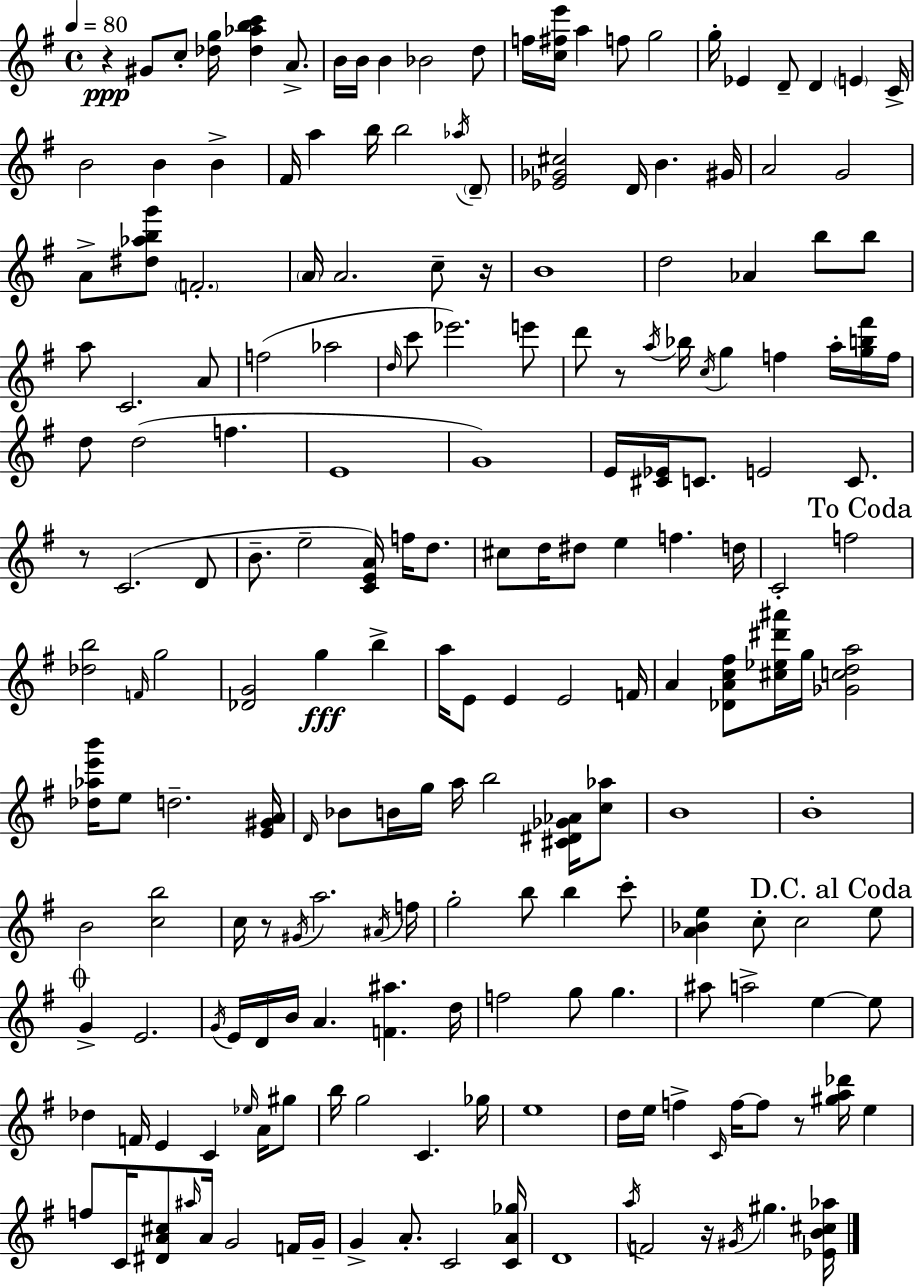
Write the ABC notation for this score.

X:1
T:
M:C
L:1/8
Q:1/4=80
K:G
!ppp!z2 ^G .c [_d=g]/2 [_d_abc']2 !accent!=A3/2 | B/2 B/2 B2 _B4 d | =f/2 [c^fe']/2 a2 =f g4 | .g/2 _E2 !tenuto!D D2 =E2 !accent!C/2 |
B4 B2 !accent!B2 | F/2 a2 b/2 b4 {/_a/2} !tenuto!D | [_E_G^c]4 D/2 B3 ^G/2 | A4 G4 |
!accent!A [^d_abg'] .=F6 | A/2 A6 !tenuto!c z/2 | B8 | d4 _A2 b b |
a C6 A | (=f4 _a4 | {d/2} c' _e'6) =e' | d' z {/a/2} _b/2 {/c/2} g2 =f2 .a/2 [g=b^f']/2 =f/2 |
d (d4 =f3 | E8 | G8) | E/2 [^C_E]/2 =C3/2 =E4 =C3/2 |
z (C6 D | !tenuto!B3/2 !tenuto!e4 [CEA]/2) =f/2 d3/2 | ^c d/2 ^d e2 =f3 =d/2 | .C4 =f4 "^To Coda"|
[_db]4 {=F/2} g4 | [_DG]4 !fff!g2 !accent!b2 | a/2 E E2 E4 =F/2 | A2 [_DAcf] [^c_e^d'^a']/2 g/2 [_G=c=d=a]4 |
[_d_ae'b']/2 e !tenuto!=d6 [E^G=A]/2 | {D/2} _B =B/2 g/2 a/2 =b4 [^C^D_G_A]/2 [=c_a] | B8 | .B8 |
B4 [cb]4 | c/2 z {/^G/2} a6 {/^A/2} =f/2 | .g4 b b2 .c' | [A_Be]2 .c c4 e "^D.C. al Coda"|
!coda!!accent!G2 E6 | {/G/2} E/2 D/2 B/2 A3 [=F^a]3 d/2 | =f4 g g3 | ^a !accent!=a4 e2- e |
_d2 =F/2 E2 C2 {_e/2} A/2 ^g | b/2 g4 C3 _g/2 | e8 | d/2 e/2 !accent!=f2 {C/2} =f/2- =f z [^ga_d']/2 e2 |
=f C/2 [^DA^c] {^a/2} =A/2 G4 =F/2 !tenuto!G/2 | !accent!G2 .A3/2 C4 [CA_g]/2 | D8 | {/a/2} =F4 z/2 {/^G/2} ^g3 [_EB^c_a]/2 |]